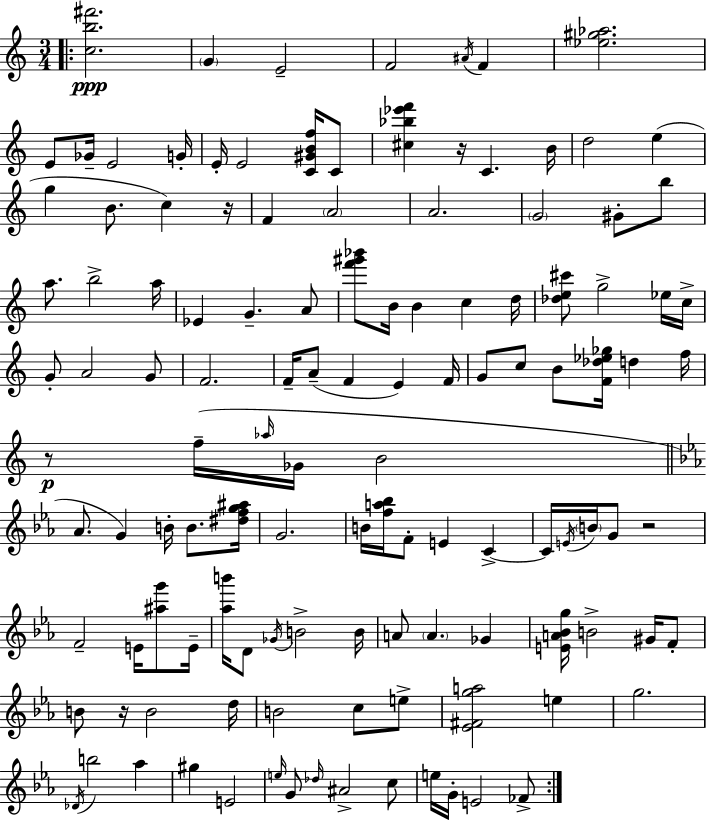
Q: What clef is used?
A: treble